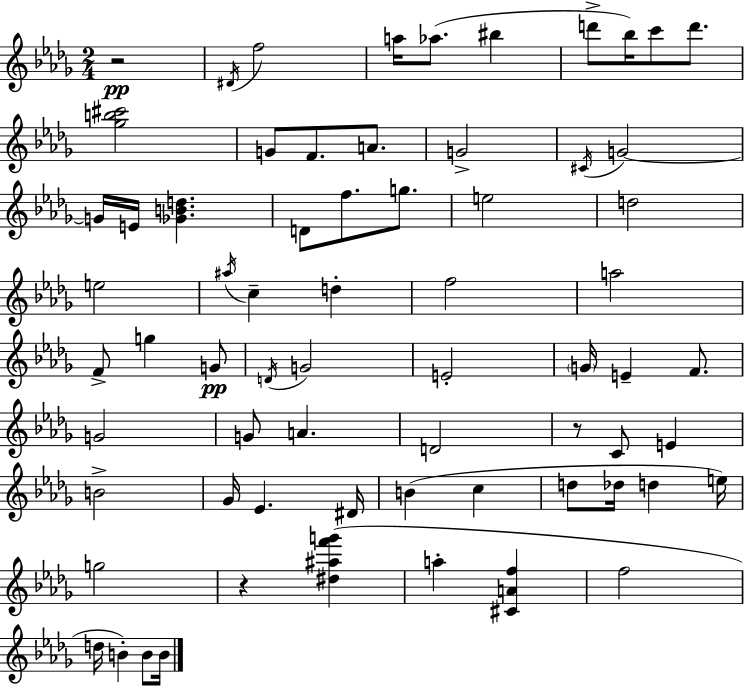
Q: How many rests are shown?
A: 3